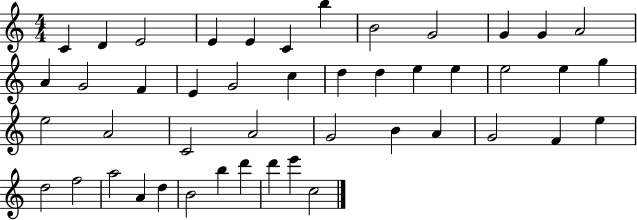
C4/q D4/q E4/h E4/q E4/q C4/q B5/q B4/h G4/h G4/q G4/q A4/h A4/q G4/h F4/q E4/q G4/h C5/q D5/q D5/q E5/q E5/q E5/h E5/q G5/q E5/h A4/h C4/h A4/h G4/h B4/q A4/q G4/h F4/q E5/q D5/h F5/h A5/h A4/q D5/q B4/h B5/q D6/q D6/q E6/q C5/h